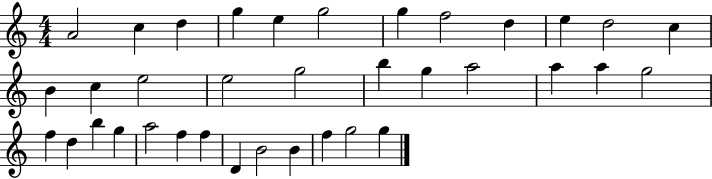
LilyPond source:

{
  \clef treble
  \numericTimeSignature
  \time 4/4
  \key c \major
  a'2 c''4 d''4 | g''4 e''4 g''2 | g''4 f''2 d''4 | e''4 d''2 c''4 | \break b'4 c''4 e''2 | e''2 g''2 | b''4 g''4 a''2 | a''4 a''4 g''2 | \break f''4 d''4 b''4 g''4 | a''2 f''4 f''4 | d'4 b'2 b'4 | f''4 g''2 g''4 | \break \bar "|."
}